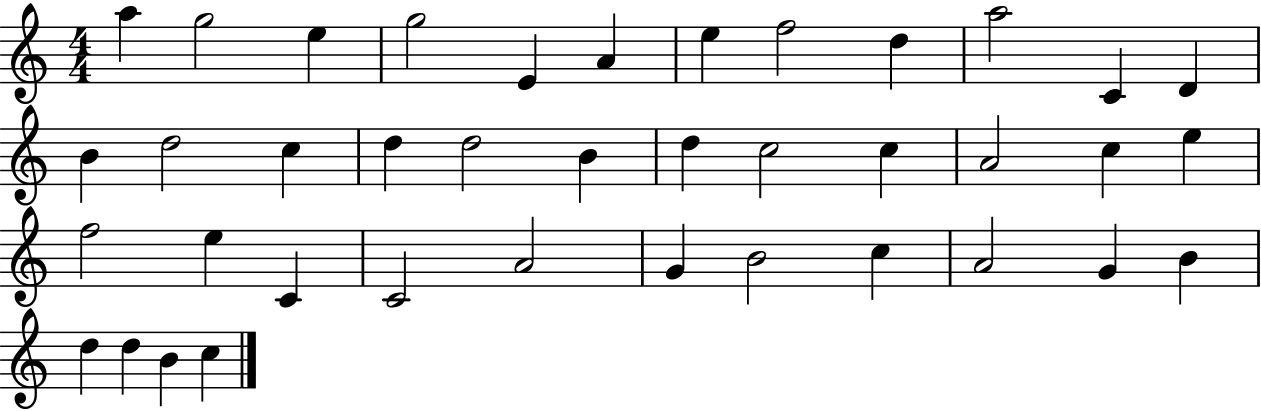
A5/q G5/h E5/q G5/h E4/q A4/q E5/q F5/h D5/q A5/h C4/q D4/q B4/q D5/h C5/q D5/q D5/h B4/q D5/q C5/h C5/q A4/h C5/q E5/q F5/h E5/q C4/q C4/h A4/h G4/q B4/h C5/q A4/h G4/q B4/q D5/q D5/q B4/q C5/q